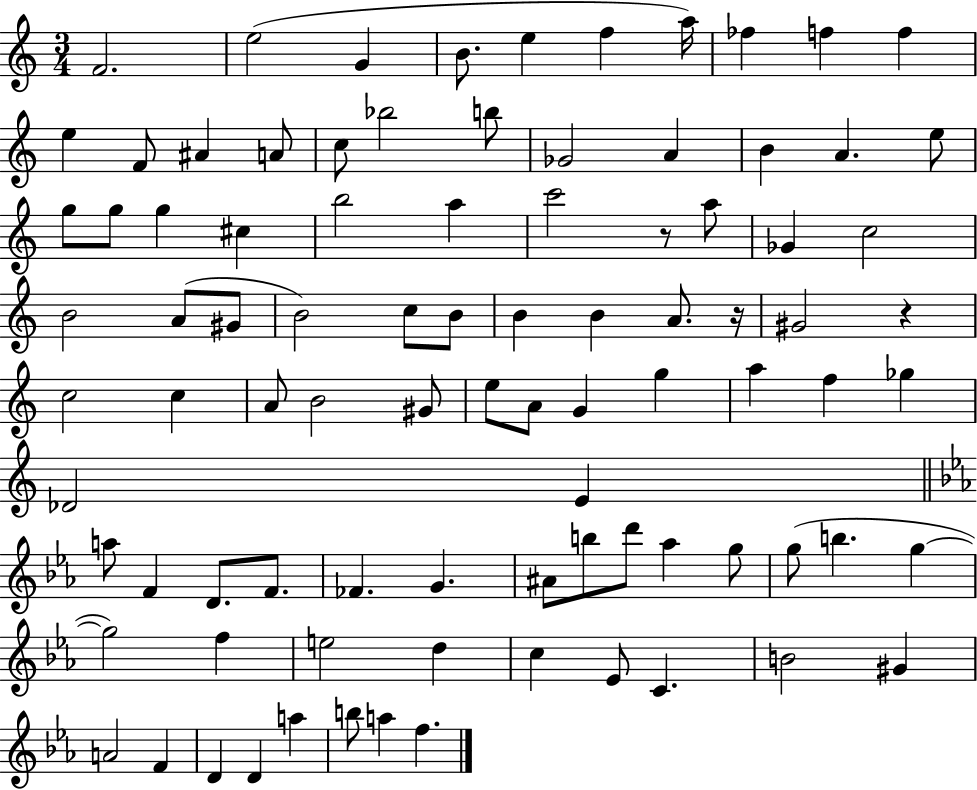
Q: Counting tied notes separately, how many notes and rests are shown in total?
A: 90